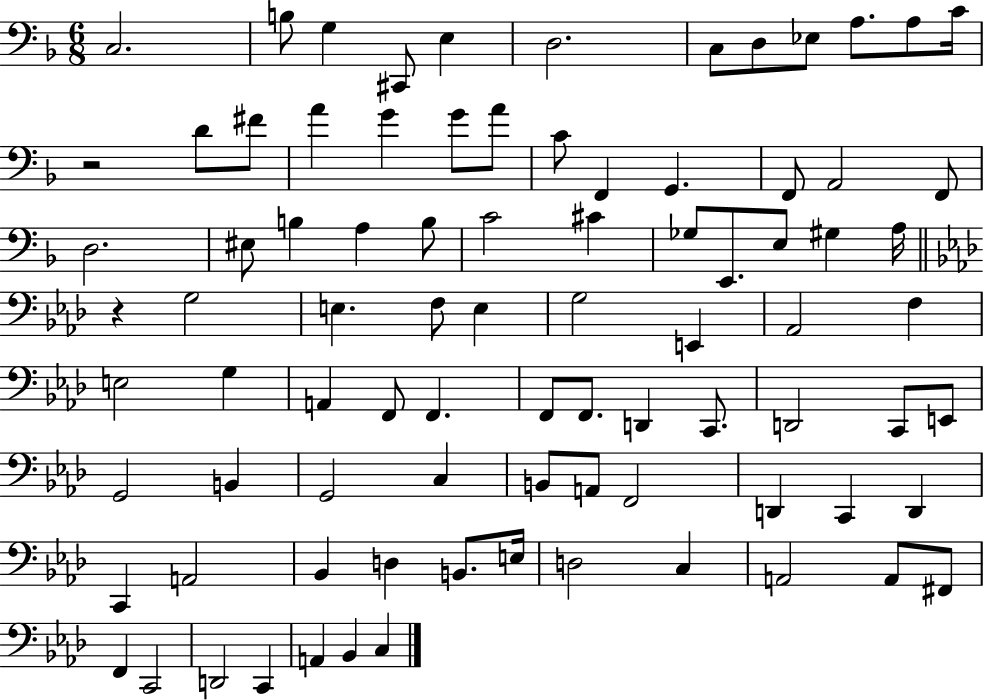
{
  \clef bass
  \numericTimeSignature
  \time 6/8
  \key f \major
  c2. | b8 g4 cis,8 e4 | d2. | c8 d8 ees8 a8. a8 c'16 | \break r2 d'8 fis'8 | a'4 g'4 g'8 a'8 | c'8 f,4 g,4. | f,8 a,2 f,8 | \break d2. | eis8 b4 a4 b8 | c'2 cis'4 | ges8 e,8. e8 gis4 a16 | \break \bar "||" \break \key f \minor r4 g2 | e4. f8 e4 | g2 e,4 | aes,2 f4 | \break e2 g4 | a,4 f,8 f,4. | f,8 f,8. d,4 c,8. | d,2 c,8 e,8 | \break g,2 b,4 | g,2 c4 | b,8 a,8 f,2 | d,4 c,4 d,4 | \break c,4 a,2 | bes,4 d4 b,8. e16 | d2 c4 | a,2 a,8 fis,8 | \break f,4 c,2 | d,2 c,4 | a,4 bes,4 c4 | \bar "|."
}